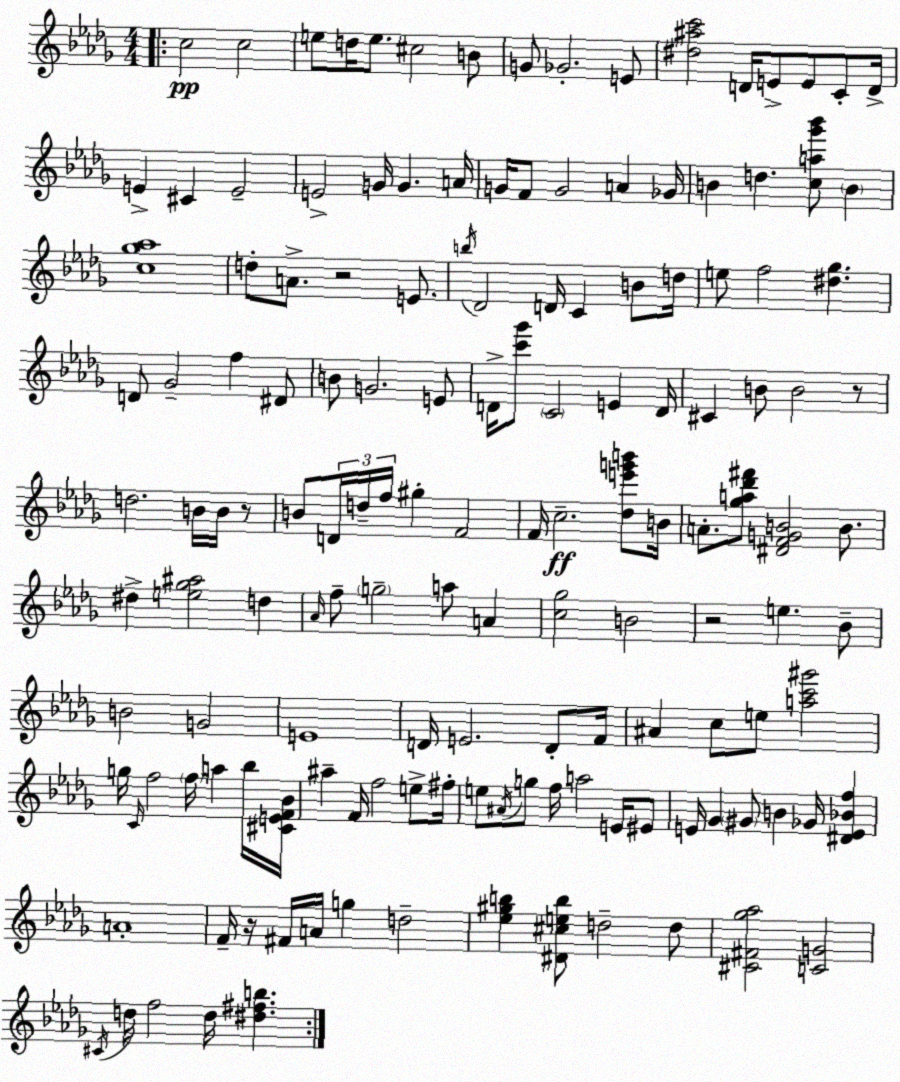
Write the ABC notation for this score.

X:1
T:
M:4/4
L:1/8
K:Bbm
|: !pp!c4 c4 | =e =d/2 =e3/2 ^c4 =B | =G ._G6 =E | [^d^ac']4 =D/2 !accent!=E =E .C !accent!=D/2 |
!accent!=E2 ^C2 !tenuto!=E4 | !accent!=E4 =G/2 =G3 =A/2 | =G/2 F =G4 =A2 _G/2 | =B2 =d3 [c=ag'_b'] =B2 |
[cga]8 | .=d !accent!=A3/2 z4 =E3/2 | {/=b/2} D4 =D/2 C2 =B =d/2 | =e f4 [^dg]3 |
=D !tenuto!G4 f2 ^D | =B =G6 =E | !accent!=D/2 [c'g'] C4 =E2 =D/2 | ^C2 =B =B4 z |
=d6 =B/2 =B/2 z | =B (3=D/2 !tenuto!=d/2 f/2 .^g2 F4 | F/2 !ff!!tenuto!c6 [d=e'=g'=b'] =B/2 | .=A3/2 [g=ad'^f'] [^D=F=G=B]4 =B3/2 |
!accent!^d2 [=eg^a]4 =d2 | {A/2} !tenuto!f !tenuto!=g4 =a =A2 | [cg]4 =B4 | z4 =e3 !tenuto!B |
=B4 =G4 | =E8 | =D/2 =E6 .=D F/2 | ^A2 c =e [=ac'^g']4 |
=g/2 {C/2} f4 f/2 =a2 b/2 [^C=EFB]/2 | !tenuto!^a2 F/2 f4 !accent!=e .^f/2 | =e {/^A/2} =g f/2 =a4 =E/2 ^E | =E/2 G2 ^G =B2 _G/2 [^D=E_Bf]2 |
.=A8 | !tenuto!F/2 z/2 ^F/2 =A/2 =g2 !tenuto!=d4 | [e^g=b]2 [^D^c=e=b] !tenuto!=d4 =d | [^C^Fga]4 [=C=G]4 |
{/^C/2} =d/2 f4 =d/2 [^d^f=b]3 :|